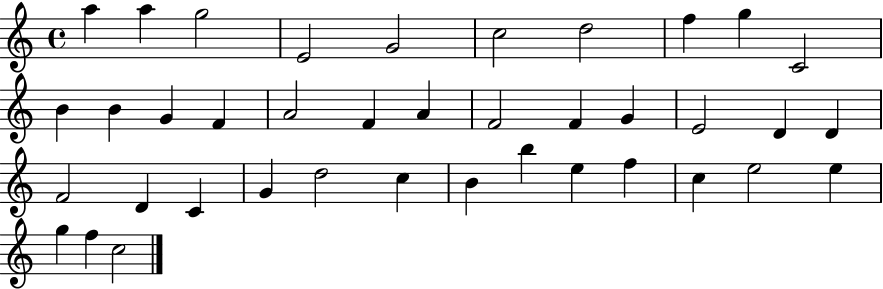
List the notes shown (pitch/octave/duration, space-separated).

A5/q A5/q G5/h E4/h G4/h C5/h D5/h F5/q G5/q C4/h B4/q B4/q G4/q F4/q A4/h F4/q A4/q F4/h F4/q G4/q E4/h D4/q D4/q F4/h D4/q C4/q G4/q D5/h C5/q B4/q B5/q E5/q F5/q C5/q E5/h E5/q G5/q F5/q C5/h